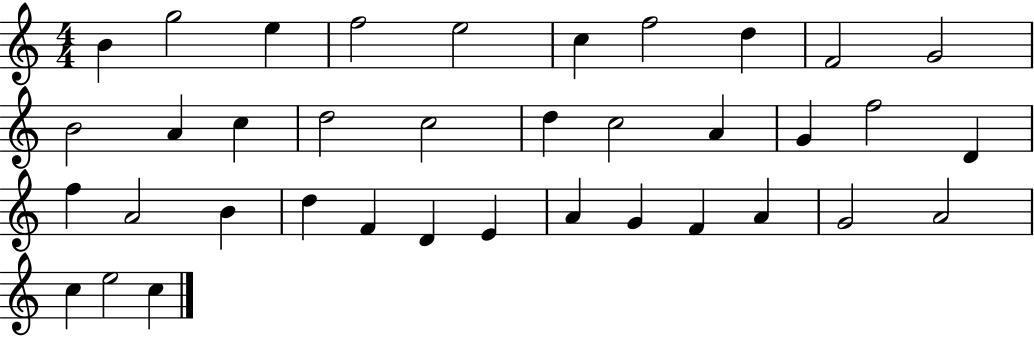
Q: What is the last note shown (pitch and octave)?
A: C5